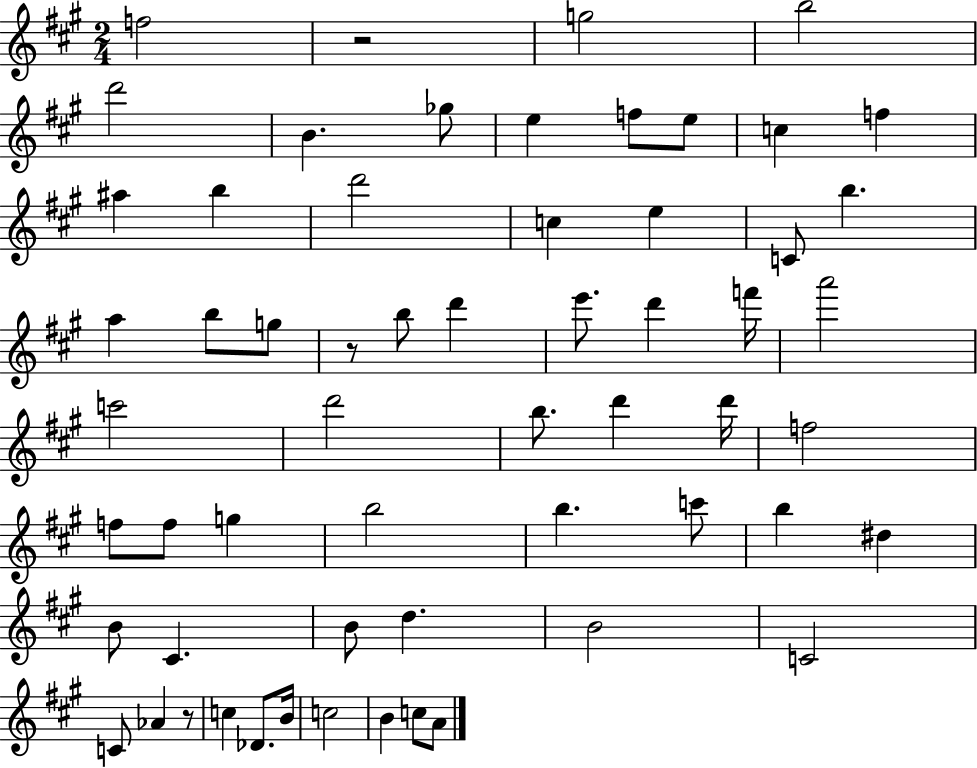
F5/h R/h G5/h B5/h D6/h B4/q. Gb5/e E5/q F5/e E5/e C5/q F5/q A#5/q B5/q D6/h C5/q E5/q C4/e B5/q. A5/q B5/e G5/e R/e B5/e D6/q E6/e. D6/q F6/s A6/h C6/h D6/h B5/e. D6/q D6/s F5/h F5/e F5/e G5/q B5/h B5/q. C6/e B5/q D#5/q B4/e C#4/q. B4/e D5/q. B4/h C4/h C4/e Ab4/q R/e C5/q Db4/e. B4/s C5/h B4/q C5/e A4/e